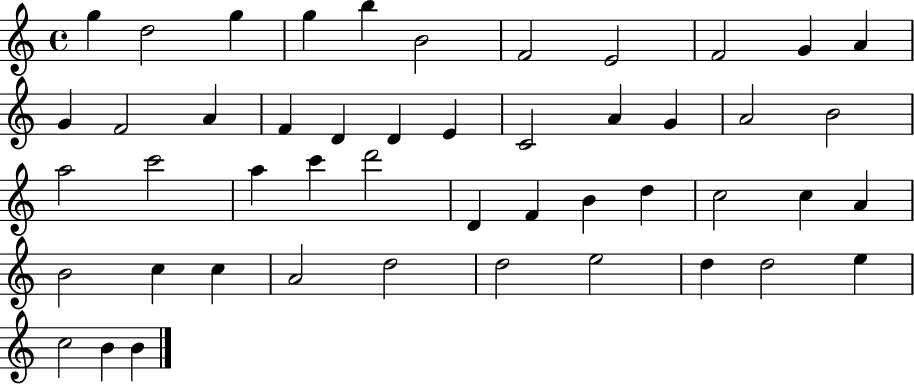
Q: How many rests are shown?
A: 0